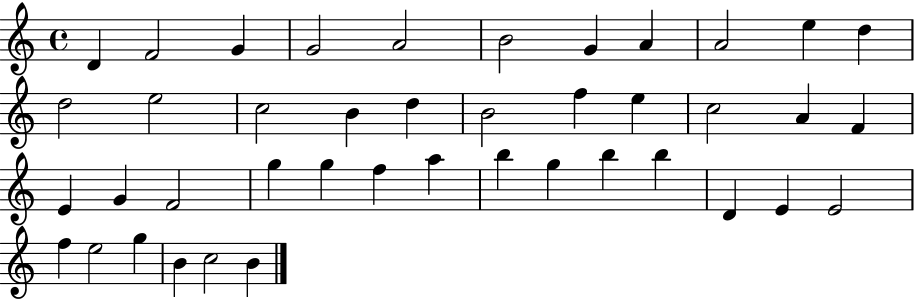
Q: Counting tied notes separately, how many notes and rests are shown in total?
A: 42